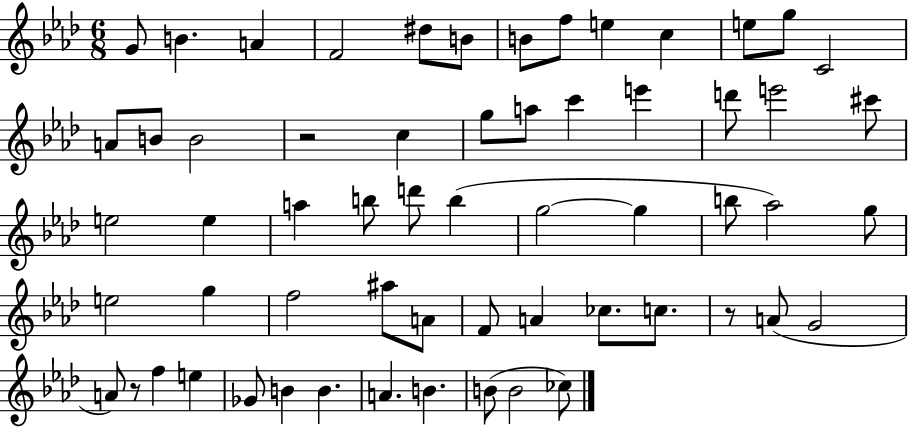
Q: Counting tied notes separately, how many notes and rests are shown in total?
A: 60